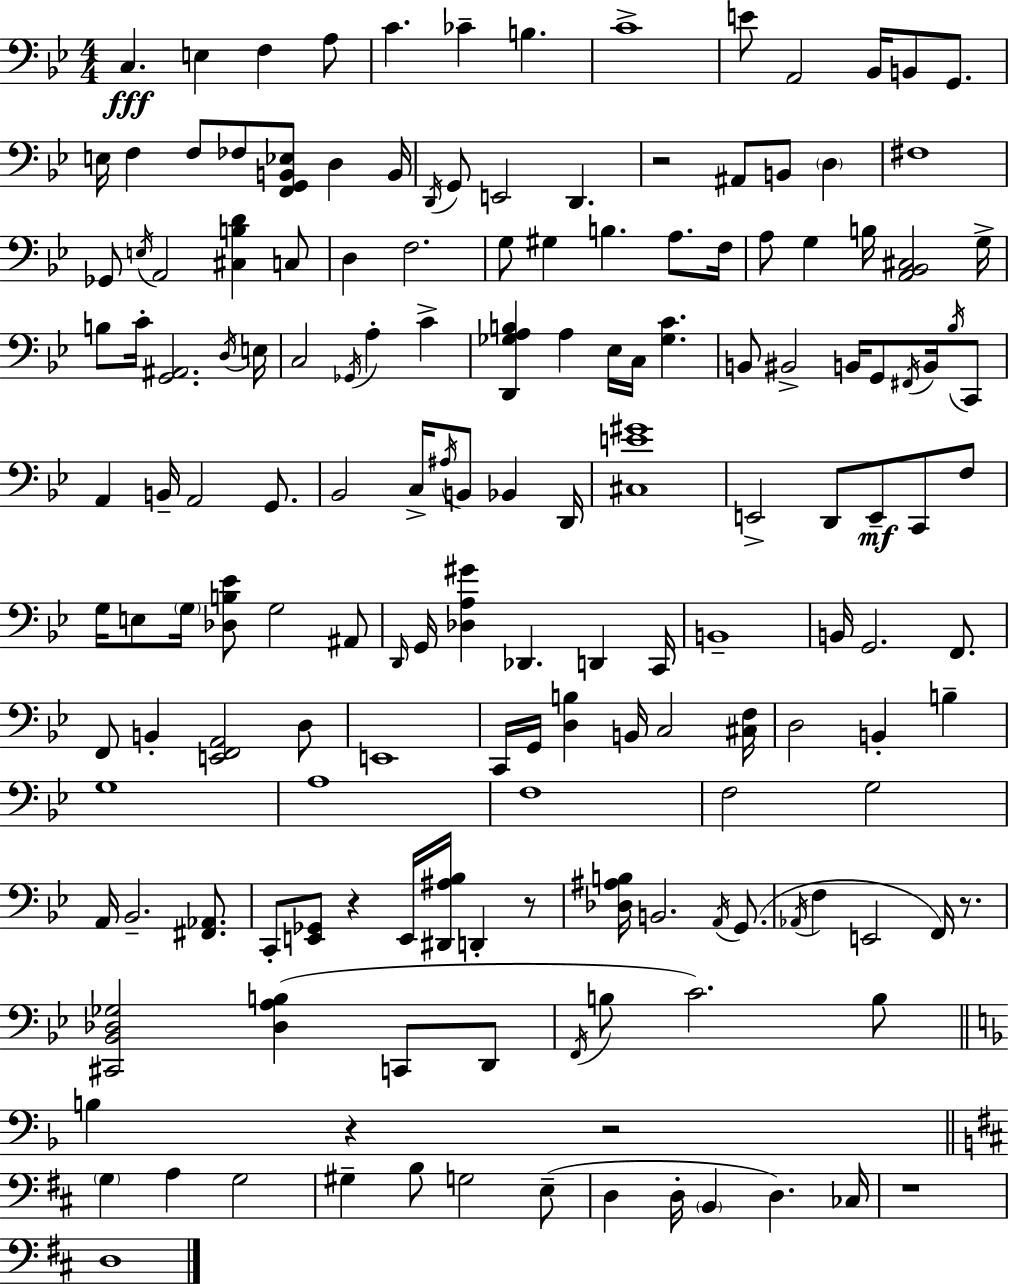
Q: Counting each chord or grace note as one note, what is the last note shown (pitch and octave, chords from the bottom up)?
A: D3